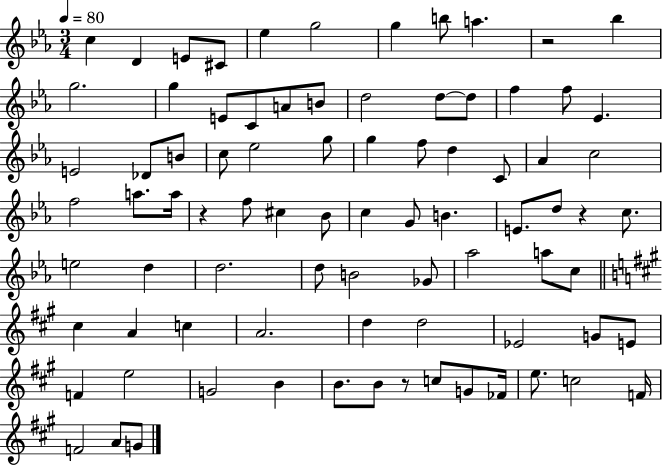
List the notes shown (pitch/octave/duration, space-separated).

C5/q D4/q E4/e C#4/e Eb5/q G5/h G5/q B5/e A5/q. R/h Bb5/q G5/h. G5/q E4/e C4/e A4/e B4/e D5/h D5/e D5/e F5/q F5/e Eb4/q. E4/h Db4/e B4/e C5/e Eb5/h G5/e G5/q F5/e D5/q C4/e Ab4/q C5/h F5/h A5/e. A5/s R/q F5/e C#5/q Bb4/e C5/q G4/e B4/q. E4/e. D5/e R/q C5/e. E5/h D5/q D5/h. D5/e B4/h Gb4/e Ab5/h A5/e C5/e C#5/q A4/q C5/q A4/h. D5/q D5/h Eb4/h G4/e E4/e F4/q E5/h G4/h B4/q B4/e. B4/e R/e C5/e G4/e Fb4/s E5/e. C5/h F4/s F4/h A4/e G4/e